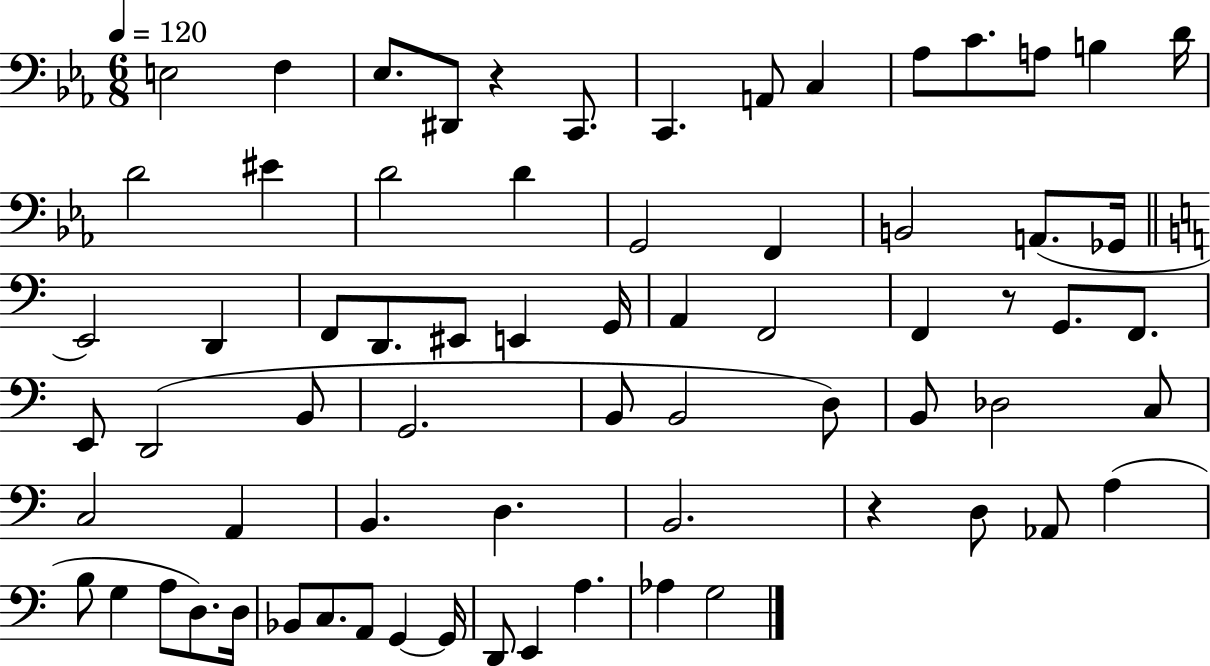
{
  \clef bass
  \numericTimeSignature
  \time 6/8
  \key ees \major
  \tempo 4 = 120
  e2 f4 | ees8. dis,8 r4 c,8. | c,4. a,8 c4 | aes8 c'8. a8 b4 d'16 | \break d'2 eis'4 | d'2 d'4 | g,2 f,4 | b,2 a,8.( ges,16 | \break \bar "||" \break \key c \major e,2) d,4 | f,8 d,8. eis,8 e,4 g,16 | a,4 f,2 | f,4 r8 g,8. f,8. | \break e,8 d,2( b,8 | g,2. | b,8 b,2 d8) | b,8 des2 c8 | \break c2 a,4 | b,4. d4. | b,2. | r4 d8 aes,8 a4( | \break b8 g4 a8 d8.) d16 | bes,8 c8. a,8 g,4~ g,16 | d,8 e,4 a4. | aes4 g2 | \break \bar "|."
}